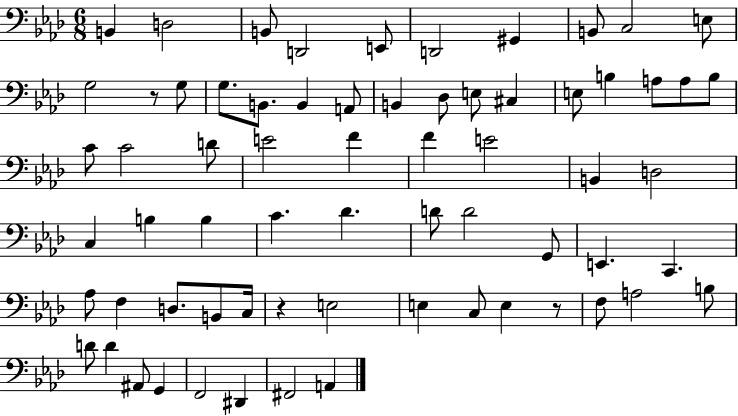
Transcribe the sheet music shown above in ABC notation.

X:1
T:
M:6/8
L:1/8
K:Ab clef=bass
=B,,2 =D,4 | =B,, =D,,4 =E,, | =D,,4 ^G,,2 | =B,, C,4 =E, |
G,4 z G, | G,3/2 =B,,3/2 =B,,2 =A,, | =B,,2 D, =E, ^C,2 | =E, =B,2 =A, =A, =B, |
C C4 =D | =E4 F2 | F2 =E4 | =B,,2 =D,4 |
C,2 =B,2 =B,2 | C3 D3 | =D =D4 G,, | =E,,3 C,,3 |
A, F,2 =D,3/2 =B,, C,/2 | z2 =E,4 | =E,2 C, =E,2 z | F, =A,4 =B, |
=D =D2 ^A,, G,,2 | F,,4 ^D,,2 | ^F,,4 =A,,2 |]